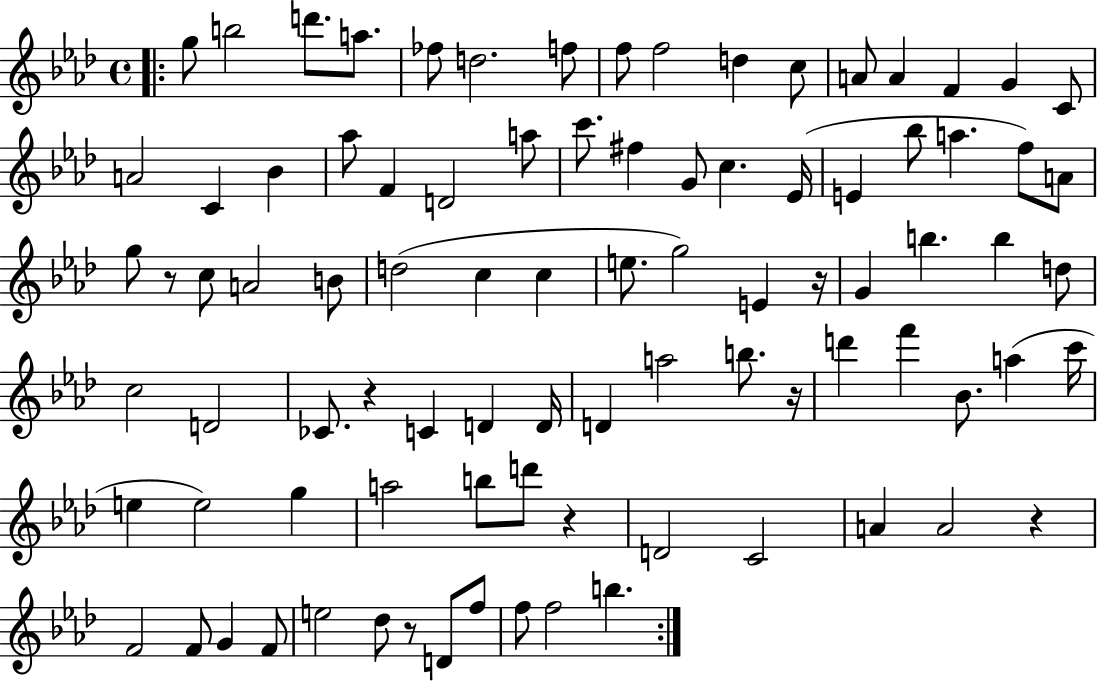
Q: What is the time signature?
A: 4/4